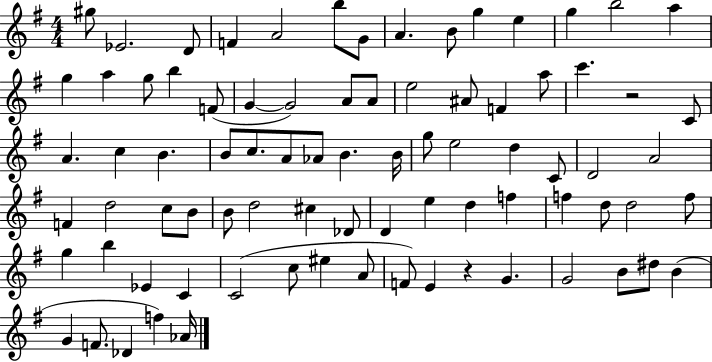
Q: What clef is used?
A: treble